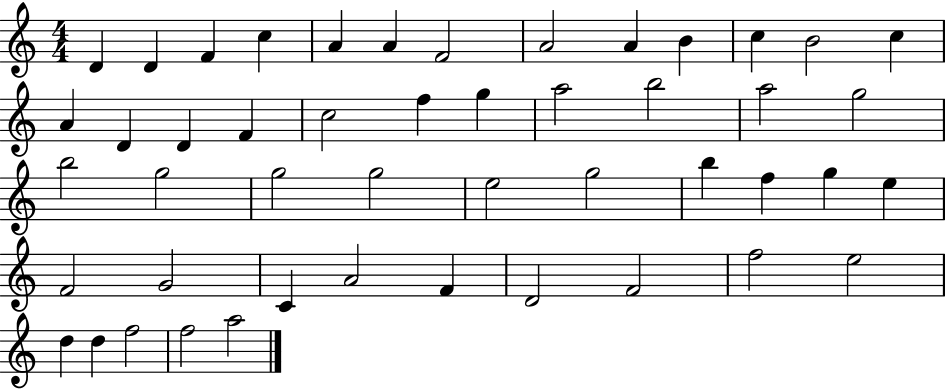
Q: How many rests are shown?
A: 0